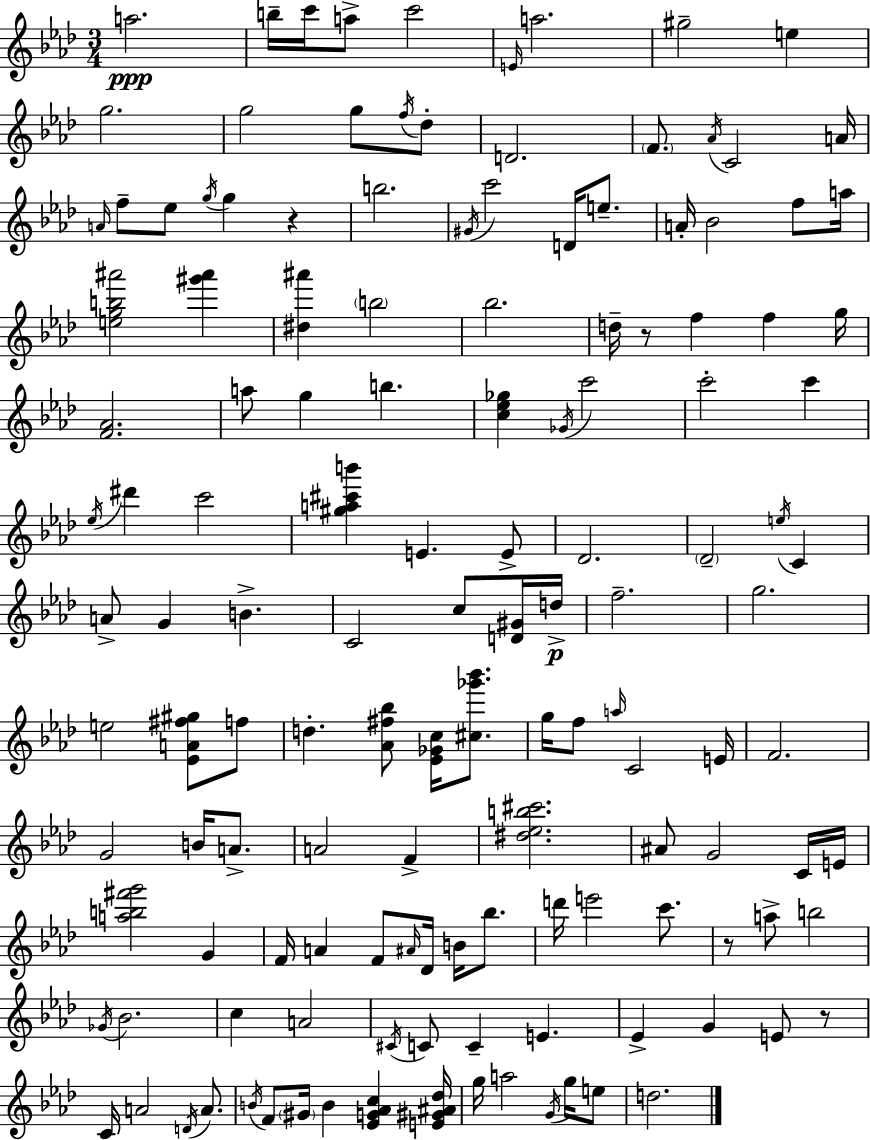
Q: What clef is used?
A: treble